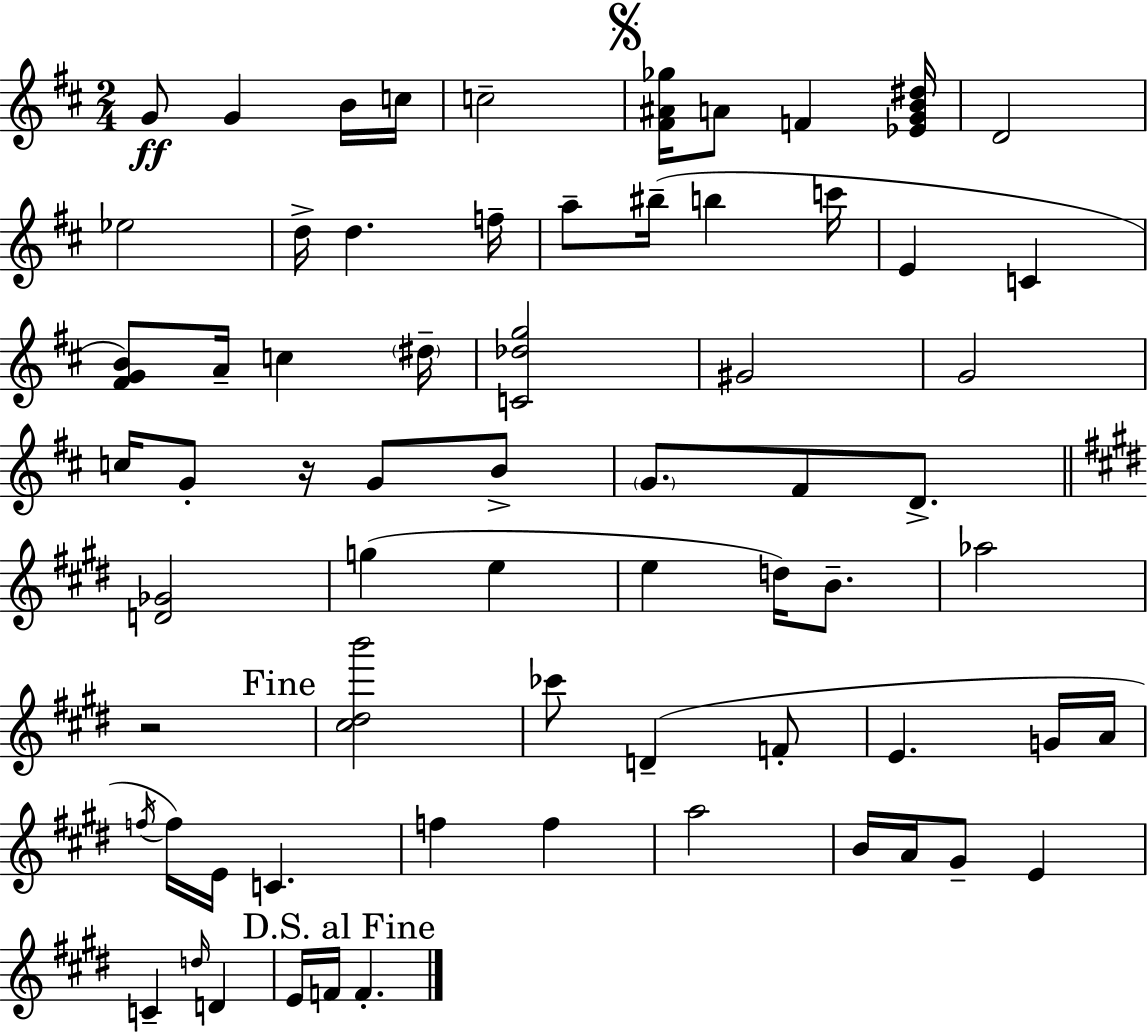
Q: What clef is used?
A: treble